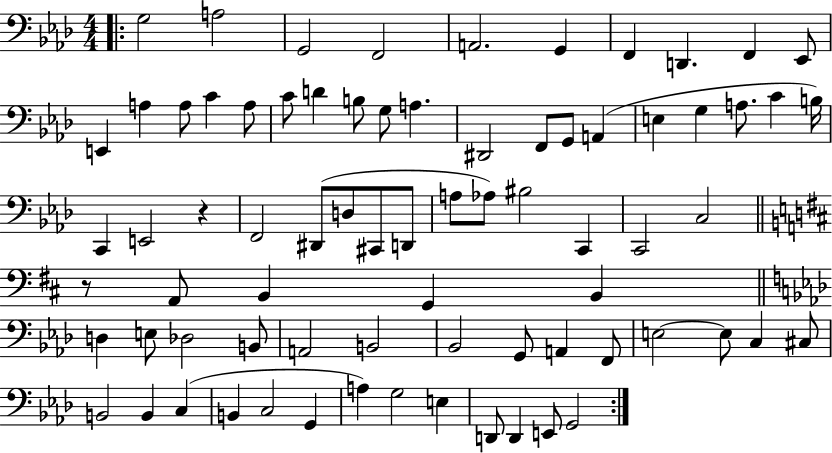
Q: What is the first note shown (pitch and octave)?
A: G3